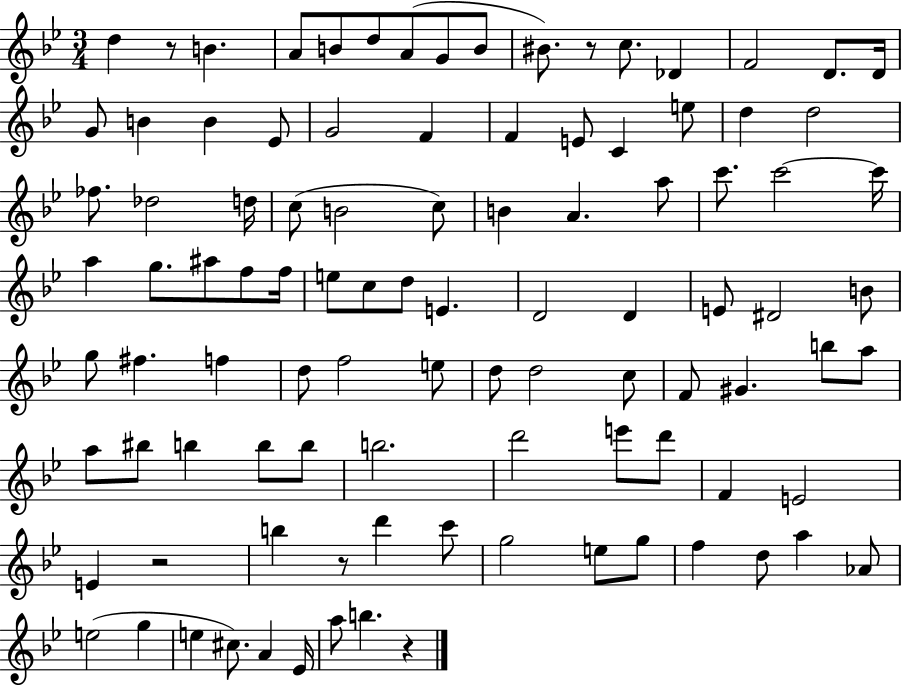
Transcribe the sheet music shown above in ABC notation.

X:1
T:
M:3/4
L:1/8
K:Bb
d2 z =B3 | A =B d (A G =B | ^B3/2) z c3/2 _D2 | F4 D3/2 D/2 |
G =B2 =B2 E | G4 F2 | F2 =E C2 =e | d2 d4 |
_f3/2 _d4 =d/2 | (c =B4 c) | =B2 A3 a | c'3/2 c'4- c'/2 |
a2 g3/2 ^a f f/2 | =e c d =E3 | D4 D2 | =E ^D4 =B |
g ^f3 =f2 | d f4 =e | d d4 c | F ^G3 =b a |
a ^b =b2 =b =b | =b6 | d'4 =e' d' | F2 =E4 |
=E2 z4 | =b2 z d'2 c' | g4 =e g | f2 d a2 _A |
(=e4 g2 | =e2 ^c3/2) A2 _E/2 | a =b3 z2 |]